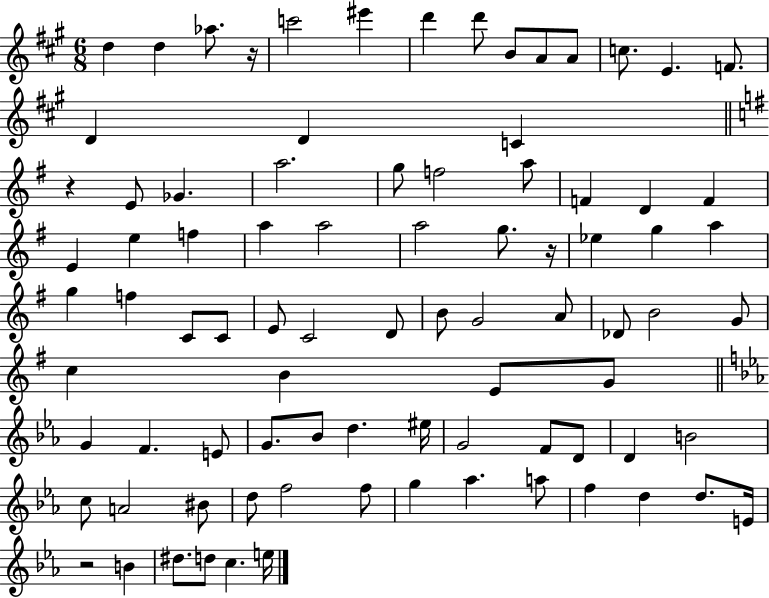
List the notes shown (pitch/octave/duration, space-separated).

D5/q D5/q Ab5/e. R/s C6/h E#6/q D6/q D6/e B4/e A4/e A4/e C5/e. E4/q. F4/e. D4/q D4/q C4/q R/q E4/e Gb4/q. A5/h. G5/e F5/h A5/e F4/q D4/q F4/q E4/q E5/q F5/q A5/q A5/h A5/h G5/e. R/s Eb5/q G5/q A5/q G5/q F5/q C4/e C4/e E4/e C4/h D4/e B4/e G4/h A4/e Db4/e B4/h G4/e C5/q B4/q E4/e G4/e G4/q F4/q. E4/e G4/e. Bb4/e D5/q. E#5/s G4/h F4/e D4/e D4/q B4/h C5/e A4/h B#4/e D5/e F5/h F5/e G5/q Ab5/q. A5/e F5/q D5/q D5/e. E4/s R/h B4/q D#5/e. D5/e C5/q. E5/s